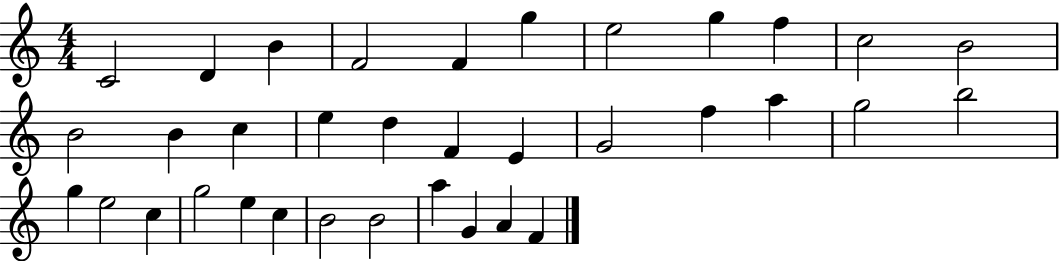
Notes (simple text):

C4/h D4/q B4/q F4/h F4/q G5/q E5/h G5/q F5/q C5/h B4/h B4/h B4/q C5/q E5/q D5/q F4/q E4/q G4/h F5/q A5/q G5/h B5/h G5/q E5/h C5/q G5/h E5/q C5/q B4/h B4/h A5/q G4/q A4/q F4/q